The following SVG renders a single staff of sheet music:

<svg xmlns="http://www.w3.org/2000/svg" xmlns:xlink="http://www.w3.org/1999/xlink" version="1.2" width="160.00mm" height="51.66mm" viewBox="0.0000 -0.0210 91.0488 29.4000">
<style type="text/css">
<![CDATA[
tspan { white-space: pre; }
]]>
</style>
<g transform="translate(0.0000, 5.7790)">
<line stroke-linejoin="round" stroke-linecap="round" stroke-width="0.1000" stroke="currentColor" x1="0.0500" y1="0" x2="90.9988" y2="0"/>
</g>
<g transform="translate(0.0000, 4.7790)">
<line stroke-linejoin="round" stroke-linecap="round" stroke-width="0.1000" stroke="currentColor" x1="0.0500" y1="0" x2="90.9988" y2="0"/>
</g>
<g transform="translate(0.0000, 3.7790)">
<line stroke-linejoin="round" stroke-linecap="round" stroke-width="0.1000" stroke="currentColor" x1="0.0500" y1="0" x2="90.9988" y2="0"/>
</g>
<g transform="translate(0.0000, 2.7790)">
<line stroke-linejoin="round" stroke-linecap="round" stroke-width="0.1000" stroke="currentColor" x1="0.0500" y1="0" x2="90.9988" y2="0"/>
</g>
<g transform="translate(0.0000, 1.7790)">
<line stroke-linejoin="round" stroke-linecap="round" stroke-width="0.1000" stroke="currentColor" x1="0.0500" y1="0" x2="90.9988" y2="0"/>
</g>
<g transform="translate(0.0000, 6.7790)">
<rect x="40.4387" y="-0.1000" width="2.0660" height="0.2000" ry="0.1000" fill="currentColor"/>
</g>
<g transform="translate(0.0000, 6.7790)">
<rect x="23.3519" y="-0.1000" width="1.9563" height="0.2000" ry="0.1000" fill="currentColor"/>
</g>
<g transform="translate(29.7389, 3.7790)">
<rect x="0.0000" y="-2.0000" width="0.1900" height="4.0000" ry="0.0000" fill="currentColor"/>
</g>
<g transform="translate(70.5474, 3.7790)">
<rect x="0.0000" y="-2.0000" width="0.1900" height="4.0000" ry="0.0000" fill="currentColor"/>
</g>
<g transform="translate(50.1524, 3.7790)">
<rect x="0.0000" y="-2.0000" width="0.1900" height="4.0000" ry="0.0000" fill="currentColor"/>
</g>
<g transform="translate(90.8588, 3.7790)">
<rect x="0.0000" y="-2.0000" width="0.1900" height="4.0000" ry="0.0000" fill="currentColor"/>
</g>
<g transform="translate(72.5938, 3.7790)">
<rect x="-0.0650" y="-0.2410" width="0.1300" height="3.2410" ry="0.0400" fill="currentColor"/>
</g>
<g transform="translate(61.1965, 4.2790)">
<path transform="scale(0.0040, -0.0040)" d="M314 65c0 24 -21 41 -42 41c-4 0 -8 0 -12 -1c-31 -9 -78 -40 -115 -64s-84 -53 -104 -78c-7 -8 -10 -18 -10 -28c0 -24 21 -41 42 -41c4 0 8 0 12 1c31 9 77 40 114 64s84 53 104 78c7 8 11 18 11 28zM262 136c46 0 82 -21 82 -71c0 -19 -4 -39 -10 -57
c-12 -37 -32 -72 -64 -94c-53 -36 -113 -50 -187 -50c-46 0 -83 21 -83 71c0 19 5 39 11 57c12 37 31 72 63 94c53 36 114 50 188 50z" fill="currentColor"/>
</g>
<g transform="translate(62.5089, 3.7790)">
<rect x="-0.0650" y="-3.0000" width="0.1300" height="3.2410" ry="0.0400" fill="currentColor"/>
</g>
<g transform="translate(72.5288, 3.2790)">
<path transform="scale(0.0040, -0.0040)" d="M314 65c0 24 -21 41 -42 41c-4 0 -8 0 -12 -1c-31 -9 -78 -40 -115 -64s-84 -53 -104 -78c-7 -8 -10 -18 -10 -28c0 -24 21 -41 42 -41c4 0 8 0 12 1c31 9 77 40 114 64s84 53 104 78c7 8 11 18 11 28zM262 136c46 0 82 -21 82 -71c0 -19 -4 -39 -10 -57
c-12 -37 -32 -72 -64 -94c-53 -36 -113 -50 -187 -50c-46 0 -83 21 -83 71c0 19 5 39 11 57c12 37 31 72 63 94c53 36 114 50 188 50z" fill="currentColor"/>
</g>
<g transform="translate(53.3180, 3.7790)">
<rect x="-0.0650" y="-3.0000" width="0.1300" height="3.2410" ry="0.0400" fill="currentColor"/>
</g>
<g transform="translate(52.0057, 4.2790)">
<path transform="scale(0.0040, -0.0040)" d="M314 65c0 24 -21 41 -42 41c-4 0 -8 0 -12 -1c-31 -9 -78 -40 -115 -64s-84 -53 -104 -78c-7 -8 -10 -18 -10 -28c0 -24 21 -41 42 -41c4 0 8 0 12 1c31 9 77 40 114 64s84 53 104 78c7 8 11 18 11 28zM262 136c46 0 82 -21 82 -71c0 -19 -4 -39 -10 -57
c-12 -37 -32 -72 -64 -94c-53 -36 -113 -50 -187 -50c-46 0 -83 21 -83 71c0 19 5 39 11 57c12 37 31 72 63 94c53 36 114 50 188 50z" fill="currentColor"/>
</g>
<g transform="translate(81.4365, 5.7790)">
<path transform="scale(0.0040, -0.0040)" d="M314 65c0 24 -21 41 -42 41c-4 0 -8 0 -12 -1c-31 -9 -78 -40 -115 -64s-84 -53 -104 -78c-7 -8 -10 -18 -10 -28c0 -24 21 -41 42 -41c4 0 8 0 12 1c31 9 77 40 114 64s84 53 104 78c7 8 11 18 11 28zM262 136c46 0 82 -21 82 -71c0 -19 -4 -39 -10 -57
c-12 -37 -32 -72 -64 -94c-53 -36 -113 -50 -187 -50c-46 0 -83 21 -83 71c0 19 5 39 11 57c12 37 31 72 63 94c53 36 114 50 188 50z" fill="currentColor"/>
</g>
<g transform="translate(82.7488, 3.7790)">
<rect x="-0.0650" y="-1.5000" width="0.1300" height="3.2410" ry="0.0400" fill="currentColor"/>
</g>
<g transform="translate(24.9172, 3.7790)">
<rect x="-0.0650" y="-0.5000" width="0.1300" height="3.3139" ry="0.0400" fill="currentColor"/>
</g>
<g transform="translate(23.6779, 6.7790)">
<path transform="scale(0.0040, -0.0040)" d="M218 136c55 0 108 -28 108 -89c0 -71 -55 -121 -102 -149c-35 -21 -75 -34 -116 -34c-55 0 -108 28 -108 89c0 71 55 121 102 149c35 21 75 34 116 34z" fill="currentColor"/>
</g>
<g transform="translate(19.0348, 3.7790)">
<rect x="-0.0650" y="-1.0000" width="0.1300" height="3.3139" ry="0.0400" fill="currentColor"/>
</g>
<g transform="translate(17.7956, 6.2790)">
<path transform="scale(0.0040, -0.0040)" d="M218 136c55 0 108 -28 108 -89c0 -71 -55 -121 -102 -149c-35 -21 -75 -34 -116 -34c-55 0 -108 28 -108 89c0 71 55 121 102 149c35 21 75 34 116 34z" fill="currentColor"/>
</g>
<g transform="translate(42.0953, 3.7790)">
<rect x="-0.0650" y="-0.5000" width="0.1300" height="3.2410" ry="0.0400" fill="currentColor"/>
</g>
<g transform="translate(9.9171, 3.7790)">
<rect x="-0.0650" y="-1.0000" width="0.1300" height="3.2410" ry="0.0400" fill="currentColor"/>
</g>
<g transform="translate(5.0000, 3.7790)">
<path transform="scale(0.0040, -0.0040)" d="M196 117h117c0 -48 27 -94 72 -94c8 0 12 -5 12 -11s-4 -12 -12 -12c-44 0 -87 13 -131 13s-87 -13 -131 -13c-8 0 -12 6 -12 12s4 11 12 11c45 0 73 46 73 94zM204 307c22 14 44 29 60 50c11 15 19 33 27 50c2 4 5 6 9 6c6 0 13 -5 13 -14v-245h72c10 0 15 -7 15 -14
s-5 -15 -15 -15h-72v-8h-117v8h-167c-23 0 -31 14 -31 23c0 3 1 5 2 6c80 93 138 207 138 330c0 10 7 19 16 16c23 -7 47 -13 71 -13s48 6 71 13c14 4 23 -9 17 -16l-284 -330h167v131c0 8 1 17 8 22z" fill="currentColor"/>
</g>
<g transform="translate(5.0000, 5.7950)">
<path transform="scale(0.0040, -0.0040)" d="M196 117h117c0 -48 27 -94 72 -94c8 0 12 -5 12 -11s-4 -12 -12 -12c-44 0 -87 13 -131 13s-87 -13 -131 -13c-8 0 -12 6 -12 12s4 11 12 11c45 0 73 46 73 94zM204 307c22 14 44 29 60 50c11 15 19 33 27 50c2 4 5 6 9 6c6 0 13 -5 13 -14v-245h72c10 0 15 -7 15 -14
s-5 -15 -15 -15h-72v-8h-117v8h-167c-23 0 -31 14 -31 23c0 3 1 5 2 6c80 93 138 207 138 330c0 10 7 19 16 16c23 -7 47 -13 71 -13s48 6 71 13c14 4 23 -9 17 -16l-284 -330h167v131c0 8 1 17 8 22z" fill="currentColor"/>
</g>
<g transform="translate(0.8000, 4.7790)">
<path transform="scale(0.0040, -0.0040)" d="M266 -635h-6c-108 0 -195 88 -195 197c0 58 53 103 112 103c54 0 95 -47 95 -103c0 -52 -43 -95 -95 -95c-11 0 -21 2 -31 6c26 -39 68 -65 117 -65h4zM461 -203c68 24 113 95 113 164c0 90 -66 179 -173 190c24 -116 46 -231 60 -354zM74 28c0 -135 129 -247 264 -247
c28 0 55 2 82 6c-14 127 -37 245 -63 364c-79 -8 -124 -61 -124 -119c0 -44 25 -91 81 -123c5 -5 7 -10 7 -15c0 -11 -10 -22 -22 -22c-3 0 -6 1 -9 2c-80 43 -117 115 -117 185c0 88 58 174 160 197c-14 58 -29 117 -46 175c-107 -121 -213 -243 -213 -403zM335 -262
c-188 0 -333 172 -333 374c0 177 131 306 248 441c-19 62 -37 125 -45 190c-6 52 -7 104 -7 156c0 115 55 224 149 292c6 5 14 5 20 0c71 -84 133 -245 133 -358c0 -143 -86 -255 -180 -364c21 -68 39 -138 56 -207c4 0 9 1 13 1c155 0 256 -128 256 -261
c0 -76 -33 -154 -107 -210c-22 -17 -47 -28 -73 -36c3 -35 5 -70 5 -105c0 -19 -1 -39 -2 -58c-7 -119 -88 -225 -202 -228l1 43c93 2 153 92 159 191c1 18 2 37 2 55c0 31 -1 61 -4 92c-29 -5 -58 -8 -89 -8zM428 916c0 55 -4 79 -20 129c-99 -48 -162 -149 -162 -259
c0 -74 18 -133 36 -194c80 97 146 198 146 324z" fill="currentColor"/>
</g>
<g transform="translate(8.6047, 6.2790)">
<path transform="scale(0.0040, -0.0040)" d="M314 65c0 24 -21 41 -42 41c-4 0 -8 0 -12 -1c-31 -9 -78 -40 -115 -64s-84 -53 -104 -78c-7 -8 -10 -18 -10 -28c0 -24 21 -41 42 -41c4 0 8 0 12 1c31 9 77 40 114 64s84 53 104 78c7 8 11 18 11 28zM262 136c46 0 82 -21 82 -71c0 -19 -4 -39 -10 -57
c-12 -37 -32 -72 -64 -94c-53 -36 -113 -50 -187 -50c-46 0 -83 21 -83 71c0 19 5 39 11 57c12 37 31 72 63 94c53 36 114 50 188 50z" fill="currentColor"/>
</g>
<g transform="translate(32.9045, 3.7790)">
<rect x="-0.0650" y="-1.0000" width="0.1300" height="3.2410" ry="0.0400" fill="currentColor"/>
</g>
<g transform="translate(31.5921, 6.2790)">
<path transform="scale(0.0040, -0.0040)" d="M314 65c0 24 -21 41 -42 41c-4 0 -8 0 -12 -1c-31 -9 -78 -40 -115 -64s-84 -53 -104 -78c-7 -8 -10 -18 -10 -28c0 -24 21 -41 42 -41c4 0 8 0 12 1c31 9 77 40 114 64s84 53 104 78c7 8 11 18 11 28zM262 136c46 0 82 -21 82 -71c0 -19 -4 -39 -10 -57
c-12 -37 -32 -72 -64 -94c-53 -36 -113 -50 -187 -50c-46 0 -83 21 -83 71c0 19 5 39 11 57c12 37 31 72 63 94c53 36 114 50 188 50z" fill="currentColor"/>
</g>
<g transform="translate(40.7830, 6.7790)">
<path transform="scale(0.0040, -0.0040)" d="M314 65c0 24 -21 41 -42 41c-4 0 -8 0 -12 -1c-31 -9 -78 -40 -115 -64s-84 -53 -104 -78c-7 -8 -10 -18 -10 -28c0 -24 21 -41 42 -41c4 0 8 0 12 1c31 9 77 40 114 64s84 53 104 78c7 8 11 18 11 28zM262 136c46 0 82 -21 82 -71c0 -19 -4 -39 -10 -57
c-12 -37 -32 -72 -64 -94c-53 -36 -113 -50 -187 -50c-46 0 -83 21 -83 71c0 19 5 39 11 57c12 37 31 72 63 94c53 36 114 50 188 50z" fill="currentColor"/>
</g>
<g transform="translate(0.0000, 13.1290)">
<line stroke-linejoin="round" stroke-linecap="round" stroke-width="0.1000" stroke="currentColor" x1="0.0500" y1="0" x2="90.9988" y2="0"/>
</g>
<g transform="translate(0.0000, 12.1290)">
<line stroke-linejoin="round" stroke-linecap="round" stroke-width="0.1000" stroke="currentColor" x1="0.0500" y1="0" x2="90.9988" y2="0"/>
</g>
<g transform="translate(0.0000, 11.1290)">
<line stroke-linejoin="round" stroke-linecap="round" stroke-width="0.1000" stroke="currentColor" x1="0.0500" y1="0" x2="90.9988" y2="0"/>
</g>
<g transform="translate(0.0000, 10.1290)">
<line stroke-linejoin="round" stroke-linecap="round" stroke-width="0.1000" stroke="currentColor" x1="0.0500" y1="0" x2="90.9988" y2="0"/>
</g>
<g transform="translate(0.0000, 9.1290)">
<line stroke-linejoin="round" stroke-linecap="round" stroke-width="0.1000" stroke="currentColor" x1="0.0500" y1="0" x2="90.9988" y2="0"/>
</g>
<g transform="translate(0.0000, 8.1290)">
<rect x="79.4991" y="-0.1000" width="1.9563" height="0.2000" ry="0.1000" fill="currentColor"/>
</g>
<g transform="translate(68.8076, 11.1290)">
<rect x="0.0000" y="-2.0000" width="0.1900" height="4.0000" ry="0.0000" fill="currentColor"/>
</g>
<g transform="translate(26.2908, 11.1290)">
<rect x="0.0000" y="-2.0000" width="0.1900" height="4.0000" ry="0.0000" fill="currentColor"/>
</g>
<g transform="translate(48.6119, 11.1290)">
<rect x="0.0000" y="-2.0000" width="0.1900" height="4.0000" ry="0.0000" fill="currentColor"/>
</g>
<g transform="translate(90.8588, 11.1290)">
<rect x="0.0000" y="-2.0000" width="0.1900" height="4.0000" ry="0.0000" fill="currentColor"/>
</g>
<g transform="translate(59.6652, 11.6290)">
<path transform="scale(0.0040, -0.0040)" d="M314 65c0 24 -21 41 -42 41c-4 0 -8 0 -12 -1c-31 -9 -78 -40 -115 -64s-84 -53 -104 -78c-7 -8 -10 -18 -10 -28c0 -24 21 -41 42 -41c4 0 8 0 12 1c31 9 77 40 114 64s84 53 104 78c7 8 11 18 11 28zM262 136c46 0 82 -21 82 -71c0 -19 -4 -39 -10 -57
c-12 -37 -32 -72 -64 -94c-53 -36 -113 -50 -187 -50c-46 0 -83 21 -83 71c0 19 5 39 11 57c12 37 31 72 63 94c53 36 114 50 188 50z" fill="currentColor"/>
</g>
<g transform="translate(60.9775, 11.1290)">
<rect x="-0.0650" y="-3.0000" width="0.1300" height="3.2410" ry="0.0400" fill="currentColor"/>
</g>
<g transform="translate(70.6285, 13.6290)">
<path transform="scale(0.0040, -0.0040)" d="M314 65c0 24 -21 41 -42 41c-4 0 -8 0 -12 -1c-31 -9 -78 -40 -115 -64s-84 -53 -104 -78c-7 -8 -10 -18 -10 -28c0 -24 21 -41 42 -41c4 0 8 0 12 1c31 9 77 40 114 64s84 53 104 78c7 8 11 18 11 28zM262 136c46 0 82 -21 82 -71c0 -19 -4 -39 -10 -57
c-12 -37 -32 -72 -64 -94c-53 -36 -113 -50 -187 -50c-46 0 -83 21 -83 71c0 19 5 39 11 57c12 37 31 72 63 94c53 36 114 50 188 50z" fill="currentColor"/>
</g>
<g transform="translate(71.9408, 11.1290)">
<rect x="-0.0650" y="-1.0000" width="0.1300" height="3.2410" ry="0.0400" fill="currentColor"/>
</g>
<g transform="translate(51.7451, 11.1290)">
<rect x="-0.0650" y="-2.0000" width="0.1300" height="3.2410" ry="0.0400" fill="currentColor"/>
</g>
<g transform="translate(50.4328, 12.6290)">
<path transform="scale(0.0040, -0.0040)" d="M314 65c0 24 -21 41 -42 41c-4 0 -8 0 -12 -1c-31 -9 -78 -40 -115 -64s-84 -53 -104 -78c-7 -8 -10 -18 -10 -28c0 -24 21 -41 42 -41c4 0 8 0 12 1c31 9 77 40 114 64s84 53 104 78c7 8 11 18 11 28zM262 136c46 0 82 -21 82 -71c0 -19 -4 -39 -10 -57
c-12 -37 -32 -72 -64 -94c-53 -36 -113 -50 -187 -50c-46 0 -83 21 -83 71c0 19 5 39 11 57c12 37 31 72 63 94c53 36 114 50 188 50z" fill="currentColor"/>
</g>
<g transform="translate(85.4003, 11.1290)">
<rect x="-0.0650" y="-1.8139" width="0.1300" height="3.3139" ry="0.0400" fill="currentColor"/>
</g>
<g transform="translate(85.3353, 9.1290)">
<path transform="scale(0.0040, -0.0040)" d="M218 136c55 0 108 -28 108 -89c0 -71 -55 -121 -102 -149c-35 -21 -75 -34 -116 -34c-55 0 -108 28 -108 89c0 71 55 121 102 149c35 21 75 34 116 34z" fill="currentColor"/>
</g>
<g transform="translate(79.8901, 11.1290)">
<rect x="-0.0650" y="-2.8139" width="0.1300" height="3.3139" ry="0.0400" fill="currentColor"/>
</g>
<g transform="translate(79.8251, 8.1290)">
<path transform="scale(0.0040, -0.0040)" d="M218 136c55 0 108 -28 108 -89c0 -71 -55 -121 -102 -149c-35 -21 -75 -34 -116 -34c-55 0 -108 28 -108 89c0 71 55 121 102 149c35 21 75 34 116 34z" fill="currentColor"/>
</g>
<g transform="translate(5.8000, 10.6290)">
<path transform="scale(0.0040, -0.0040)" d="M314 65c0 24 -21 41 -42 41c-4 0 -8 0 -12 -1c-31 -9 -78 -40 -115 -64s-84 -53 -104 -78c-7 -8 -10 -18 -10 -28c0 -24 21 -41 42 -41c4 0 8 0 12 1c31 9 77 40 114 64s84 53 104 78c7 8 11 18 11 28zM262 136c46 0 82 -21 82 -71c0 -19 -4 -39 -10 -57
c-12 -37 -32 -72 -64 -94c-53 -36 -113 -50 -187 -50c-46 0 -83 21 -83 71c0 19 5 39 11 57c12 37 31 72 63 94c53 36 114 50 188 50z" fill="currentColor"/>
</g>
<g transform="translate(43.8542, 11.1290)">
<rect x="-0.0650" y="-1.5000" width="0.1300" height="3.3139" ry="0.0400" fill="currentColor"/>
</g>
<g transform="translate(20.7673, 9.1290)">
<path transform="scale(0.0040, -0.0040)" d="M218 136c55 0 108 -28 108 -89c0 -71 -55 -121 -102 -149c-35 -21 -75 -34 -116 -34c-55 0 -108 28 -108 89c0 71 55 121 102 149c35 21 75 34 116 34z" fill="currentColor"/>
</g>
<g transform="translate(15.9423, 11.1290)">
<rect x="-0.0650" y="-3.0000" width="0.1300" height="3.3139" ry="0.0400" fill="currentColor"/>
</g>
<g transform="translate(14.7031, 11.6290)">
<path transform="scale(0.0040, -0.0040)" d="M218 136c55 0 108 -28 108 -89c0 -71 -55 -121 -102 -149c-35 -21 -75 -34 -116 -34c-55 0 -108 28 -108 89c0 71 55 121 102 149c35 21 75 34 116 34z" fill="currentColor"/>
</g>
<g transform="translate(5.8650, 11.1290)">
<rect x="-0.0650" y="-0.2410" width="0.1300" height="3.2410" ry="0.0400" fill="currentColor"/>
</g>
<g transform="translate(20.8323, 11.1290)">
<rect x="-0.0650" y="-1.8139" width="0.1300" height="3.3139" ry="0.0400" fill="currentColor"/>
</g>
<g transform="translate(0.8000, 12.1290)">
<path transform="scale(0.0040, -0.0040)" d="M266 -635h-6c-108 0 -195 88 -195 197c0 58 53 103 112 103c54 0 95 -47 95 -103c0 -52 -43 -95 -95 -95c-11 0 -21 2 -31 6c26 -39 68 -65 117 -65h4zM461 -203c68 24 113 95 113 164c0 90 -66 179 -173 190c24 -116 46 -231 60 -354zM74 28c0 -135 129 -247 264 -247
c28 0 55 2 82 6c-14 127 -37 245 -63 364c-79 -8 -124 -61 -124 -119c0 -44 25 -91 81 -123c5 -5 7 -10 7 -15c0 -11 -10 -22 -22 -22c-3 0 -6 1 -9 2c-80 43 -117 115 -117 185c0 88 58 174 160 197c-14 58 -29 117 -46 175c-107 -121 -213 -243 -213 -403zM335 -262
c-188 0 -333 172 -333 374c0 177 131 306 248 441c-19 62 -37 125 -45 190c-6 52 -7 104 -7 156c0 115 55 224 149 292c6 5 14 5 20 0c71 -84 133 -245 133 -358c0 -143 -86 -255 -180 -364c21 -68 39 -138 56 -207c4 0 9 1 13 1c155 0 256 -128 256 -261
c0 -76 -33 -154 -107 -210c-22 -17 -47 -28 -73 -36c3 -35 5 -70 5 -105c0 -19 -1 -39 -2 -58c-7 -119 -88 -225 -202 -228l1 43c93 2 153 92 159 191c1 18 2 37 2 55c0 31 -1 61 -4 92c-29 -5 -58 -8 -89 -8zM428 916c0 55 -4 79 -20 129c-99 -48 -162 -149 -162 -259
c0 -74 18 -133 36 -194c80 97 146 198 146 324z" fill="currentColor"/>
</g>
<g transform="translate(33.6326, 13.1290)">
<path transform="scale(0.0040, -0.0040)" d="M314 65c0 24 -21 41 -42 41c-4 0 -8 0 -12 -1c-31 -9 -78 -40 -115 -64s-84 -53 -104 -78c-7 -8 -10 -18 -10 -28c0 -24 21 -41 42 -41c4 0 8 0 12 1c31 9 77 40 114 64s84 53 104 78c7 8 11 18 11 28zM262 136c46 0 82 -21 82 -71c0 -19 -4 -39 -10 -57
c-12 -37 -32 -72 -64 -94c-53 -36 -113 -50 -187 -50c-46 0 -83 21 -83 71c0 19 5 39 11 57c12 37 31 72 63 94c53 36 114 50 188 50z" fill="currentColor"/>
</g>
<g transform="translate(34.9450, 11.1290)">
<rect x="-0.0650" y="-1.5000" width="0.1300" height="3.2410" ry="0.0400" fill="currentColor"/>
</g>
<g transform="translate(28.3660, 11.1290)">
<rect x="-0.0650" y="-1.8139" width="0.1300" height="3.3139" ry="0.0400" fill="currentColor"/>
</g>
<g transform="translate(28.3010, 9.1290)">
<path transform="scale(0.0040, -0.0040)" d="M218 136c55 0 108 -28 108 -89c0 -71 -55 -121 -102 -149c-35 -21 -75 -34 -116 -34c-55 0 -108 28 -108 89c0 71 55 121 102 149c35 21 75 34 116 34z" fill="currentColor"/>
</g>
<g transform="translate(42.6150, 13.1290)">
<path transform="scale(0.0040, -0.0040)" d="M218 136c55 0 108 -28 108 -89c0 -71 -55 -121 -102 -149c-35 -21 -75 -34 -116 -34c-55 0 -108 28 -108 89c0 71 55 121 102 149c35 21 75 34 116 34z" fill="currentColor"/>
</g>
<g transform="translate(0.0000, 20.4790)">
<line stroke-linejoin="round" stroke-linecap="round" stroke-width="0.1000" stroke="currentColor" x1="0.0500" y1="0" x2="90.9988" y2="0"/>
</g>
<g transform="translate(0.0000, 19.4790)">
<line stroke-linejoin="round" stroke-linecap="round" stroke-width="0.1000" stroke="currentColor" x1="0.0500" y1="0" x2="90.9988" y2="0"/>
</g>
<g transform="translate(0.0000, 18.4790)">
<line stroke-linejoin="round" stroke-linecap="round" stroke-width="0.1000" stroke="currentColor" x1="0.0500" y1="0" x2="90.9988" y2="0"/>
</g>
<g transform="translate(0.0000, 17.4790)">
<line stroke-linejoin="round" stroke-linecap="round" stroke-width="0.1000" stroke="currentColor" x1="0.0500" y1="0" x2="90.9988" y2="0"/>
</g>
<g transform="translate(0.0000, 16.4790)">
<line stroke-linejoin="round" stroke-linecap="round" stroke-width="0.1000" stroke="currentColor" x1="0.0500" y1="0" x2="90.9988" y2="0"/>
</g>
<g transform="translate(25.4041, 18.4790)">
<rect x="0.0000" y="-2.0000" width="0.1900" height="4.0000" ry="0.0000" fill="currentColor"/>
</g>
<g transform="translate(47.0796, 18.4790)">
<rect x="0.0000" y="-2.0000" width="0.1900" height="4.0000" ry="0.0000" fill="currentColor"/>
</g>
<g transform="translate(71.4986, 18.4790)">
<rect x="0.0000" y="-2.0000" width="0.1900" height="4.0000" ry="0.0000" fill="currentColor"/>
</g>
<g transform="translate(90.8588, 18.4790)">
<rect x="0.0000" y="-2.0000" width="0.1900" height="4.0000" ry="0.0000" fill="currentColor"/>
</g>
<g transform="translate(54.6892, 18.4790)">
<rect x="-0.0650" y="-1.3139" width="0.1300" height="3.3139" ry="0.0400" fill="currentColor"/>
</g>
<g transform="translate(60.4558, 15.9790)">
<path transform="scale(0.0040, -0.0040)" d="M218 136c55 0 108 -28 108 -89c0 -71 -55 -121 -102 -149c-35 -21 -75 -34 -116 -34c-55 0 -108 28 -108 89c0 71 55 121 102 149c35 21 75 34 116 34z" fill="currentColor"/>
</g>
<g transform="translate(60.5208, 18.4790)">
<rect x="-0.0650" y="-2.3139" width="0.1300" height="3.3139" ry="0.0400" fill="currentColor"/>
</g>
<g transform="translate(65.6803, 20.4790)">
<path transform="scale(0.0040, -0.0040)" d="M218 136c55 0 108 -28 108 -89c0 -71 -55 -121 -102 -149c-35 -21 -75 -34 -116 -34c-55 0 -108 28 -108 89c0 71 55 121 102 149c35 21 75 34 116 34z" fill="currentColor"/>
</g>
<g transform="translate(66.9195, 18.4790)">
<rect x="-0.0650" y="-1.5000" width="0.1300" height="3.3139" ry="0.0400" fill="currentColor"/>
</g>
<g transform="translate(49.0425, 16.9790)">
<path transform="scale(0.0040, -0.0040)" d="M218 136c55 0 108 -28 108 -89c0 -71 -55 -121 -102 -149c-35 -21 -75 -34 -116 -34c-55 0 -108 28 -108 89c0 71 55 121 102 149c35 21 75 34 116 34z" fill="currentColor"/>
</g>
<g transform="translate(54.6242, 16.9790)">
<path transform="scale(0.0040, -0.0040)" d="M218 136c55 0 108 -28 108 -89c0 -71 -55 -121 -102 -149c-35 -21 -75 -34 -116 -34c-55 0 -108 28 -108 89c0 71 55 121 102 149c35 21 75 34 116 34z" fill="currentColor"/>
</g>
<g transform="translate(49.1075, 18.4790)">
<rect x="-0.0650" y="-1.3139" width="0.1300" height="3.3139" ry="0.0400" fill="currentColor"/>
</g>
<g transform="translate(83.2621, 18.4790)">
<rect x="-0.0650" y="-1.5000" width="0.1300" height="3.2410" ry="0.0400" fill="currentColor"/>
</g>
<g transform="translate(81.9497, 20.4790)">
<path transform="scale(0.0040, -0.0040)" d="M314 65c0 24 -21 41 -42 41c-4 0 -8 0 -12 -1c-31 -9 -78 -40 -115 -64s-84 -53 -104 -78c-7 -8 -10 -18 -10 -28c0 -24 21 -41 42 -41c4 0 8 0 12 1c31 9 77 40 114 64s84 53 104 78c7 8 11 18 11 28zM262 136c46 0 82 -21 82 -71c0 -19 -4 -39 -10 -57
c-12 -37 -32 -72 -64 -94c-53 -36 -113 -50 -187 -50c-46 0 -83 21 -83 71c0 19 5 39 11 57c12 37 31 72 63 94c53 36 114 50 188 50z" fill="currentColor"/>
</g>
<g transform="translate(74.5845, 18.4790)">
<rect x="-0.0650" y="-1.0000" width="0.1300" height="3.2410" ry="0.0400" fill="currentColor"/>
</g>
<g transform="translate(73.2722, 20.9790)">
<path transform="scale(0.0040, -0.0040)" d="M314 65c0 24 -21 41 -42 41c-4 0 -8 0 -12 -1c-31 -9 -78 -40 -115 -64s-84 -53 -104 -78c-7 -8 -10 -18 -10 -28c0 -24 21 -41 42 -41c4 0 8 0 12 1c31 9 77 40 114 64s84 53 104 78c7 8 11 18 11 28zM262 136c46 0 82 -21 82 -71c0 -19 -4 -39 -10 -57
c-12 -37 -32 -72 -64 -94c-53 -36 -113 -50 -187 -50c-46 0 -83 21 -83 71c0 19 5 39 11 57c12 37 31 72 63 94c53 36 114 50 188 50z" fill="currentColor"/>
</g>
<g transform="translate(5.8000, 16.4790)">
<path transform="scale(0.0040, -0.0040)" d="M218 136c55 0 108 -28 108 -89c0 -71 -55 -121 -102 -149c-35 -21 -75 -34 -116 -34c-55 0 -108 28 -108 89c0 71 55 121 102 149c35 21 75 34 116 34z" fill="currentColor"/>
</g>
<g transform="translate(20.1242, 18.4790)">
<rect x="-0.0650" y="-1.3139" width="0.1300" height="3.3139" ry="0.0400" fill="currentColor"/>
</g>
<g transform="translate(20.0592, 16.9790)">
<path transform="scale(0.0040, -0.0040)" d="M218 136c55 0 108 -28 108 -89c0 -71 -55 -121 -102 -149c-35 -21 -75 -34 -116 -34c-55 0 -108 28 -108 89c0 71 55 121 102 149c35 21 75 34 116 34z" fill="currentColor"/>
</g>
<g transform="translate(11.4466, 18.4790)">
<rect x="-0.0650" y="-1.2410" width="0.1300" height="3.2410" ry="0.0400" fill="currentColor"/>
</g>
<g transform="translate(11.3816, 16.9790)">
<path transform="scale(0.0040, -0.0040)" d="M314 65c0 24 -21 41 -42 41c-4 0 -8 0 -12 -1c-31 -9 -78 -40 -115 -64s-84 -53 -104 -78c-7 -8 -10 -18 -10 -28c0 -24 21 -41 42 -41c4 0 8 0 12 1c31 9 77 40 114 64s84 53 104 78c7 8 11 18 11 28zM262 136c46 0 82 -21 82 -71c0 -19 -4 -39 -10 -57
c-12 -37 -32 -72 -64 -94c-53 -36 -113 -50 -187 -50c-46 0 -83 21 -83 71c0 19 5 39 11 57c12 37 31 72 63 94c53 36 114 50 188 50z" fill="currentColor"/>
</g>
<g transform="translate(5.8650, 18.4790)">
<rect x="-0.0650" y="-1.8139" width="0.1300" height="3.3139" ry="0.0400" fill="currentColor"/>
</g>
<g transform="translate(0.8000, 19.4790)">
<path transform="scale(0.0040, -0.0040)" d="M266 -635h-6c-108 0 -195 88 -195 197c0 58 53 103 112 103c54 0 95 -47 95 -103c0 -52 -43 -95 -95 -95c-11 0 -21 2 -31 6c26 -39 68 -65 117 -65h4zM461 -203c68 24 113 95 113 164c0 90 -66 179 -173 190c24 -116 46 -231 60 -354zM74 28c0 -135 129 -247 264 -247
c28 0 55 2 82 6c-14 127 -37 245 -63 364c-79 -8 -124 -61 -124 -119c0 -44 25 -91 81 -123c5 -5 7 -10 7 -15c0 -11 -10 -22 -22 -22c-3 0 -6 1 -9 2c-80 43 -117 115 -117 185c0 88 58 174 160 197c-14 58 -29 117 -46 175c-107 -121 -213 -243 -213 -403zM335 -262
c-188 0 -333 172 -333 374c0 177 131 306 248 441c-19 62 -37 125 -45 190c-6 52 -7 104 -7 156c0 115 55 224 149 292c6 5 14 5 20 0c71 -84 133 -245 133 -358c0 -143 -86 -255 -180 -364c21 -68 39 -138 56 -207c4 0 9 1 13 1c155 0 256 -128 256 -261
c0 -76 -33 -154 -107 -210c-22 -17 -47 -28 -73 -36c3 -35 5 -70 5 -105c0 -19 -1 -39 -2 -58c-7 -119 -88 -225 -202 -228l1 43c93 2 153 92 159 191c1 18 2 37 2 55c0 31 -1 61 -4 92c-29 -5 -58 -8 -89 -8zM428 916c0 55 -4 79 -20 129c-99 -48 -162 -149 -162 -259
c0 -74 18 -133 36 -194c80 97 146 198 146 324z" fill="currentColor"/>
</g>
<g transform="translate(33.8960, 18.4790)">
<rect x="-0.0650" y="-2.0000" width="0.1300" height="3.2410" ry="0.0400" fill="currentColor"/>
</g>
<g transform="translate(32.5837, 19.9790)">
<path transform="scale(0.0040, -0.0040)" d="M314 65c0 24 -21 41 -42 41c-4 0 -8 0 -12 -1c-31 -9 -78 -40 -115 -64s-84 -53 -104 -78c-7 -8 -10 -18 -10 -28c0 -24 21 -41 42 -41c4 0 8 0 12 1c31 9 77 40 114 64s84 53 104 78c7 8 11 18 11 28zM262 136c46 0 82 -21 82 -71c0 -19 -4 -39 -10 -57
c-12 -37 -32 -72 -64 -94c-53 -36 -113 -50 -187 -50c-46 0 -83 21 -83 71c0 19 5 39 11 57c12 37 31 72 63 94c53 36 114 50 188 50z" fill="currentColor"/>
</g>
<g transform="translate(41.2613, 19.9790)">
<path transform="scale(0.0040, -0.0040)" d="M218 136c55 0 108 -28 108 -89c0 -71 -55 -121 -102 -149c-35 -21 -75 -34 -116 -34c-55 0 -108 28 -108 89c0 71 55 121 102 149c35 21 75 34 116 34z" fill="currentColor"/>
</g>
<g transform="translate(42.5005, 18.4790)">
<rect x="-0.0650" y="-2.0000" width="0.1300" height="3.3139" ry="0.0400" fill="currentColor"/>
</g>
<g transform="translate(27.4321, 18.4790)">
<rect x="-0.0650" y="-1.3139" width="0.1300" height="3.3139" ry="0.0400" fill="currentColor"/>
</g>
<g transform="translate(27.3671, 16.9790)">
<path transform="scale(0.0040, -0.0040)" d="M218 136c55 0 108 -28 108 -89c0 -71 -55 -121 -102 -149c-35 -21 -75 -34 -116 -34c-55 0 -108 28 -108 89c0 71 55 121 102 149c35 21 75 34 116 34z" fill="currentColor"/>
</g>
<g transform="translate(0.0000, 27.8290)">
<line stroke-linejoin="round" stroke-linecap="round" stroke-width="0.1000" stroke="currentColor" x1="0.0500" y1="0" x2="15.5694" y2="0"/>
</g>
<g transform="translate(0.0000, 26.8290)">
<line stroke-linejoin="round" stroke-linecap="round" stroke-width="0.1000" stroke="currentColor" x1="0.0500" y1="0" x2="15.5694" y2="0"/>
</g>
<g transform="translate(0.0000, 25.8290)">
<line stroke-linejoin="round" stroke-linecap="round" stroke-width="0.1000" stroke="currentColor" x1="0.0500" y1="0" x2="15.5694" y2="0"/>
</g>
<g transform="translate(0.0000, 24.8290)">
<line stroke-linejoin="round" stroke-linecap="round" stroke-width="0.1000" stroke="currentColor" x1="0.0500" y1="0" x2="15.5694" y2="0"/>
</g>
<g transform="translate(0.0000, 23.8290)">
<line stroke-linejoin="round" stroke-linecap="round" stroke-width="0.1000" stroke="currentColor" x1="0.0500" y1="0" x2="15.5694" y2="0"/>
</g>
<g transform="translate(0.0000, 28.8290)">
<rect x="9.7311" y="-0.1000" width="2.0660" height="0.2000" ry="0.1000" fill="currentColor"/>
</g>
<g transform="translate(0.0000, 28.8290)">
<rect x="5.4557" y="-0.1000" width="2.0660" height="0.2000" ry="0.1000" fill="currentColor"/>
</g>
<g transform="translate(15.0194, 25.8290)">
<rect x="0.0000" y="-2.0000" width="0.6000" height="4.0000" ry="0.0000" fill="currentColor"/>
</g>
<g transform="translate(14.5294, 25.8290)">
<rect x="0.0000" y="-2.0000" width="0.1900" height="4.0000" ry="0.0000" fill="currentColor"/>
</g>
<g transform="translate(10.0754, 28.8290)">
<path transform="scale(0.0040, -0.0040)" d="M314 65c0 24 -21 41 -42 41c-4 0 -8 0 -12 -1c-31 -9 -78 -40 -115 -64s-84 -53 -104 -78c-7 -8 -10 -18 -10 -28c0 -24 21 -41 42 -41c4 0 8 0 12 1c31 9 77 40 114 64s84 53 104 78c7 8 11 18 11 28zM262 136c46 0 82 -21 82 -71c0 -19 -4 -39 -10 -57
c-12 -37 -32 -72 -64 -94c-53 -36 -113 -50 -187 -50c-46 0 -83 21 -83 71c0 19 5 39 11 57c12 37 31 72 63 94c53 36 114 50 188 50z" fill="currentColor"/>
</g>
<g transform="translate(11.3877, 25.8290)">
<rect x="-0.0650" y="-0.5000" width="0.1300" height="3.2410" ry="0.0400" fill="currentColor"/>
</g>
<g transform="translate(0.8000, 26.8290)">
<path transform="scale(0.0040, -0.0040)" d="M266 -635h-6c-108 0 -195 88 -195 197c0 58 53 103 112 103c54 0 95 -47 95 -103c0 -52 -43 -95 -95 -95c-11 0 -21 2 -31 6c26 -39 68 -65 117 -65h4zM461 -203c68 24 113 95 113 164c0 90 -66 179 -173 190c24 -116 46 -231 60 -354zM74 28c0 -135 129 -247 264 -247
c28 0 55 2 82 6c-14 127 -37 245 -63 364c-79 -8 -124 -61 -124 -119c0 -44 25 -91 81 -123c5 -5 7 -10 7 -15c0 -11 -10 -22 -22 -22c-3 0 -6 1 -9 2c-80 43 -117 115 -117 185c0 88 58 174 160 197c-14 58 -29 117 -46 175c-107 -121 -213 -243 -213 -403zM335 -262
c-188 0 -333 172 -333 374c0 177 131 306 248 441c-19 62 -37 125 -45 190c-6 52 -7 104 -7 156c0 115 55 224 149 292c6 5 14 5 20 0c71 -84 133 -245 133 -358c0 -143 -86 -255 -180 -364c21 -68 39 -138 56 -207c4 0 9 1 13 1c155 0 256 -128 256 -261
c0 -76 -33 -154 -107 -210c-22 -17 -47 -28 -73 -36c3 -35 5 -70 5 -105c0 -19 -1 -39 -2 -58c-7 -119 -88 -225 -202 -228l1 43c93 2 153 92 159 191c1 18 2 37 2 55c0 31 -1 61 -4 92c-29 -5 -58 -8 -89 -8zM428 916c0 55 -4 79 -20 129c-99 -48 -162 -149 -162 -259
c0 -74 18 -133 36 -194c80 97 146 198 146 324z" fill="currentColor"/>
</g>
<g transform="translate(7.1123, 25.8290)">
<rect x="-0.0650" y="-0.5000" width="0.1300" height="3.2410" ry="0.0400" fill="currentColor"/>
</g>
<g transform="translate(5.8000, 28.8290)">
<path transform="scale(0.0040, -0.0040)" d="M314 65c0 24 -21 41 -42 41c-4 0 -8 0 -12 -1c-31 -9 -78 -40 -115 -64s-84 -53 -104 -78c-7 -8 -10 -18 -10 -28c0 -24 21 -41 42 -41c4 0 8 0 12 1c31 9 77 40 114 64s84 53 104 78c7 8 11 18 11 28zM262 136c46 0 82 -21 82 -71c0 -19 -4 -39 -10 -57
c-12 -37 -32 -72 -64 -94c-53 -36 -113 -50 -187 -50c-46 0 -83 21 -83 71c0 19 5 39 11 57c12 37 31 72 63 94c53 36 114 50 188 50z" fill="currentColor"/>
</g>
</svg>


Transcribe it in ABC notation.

X:1
T:
M:4/4
L:1/8
K:C
D4 D2 C2 | D4 C4 | A4 A4 | c4 E4 |
c4 A2 f2 | f2 E4 E2 | F4 A4 | D4 a2 f2 |
f2 e4 e2 | e2 F4 F2 | e2 e2 g2 E2 | D4 E4 |
C4 C4 |]